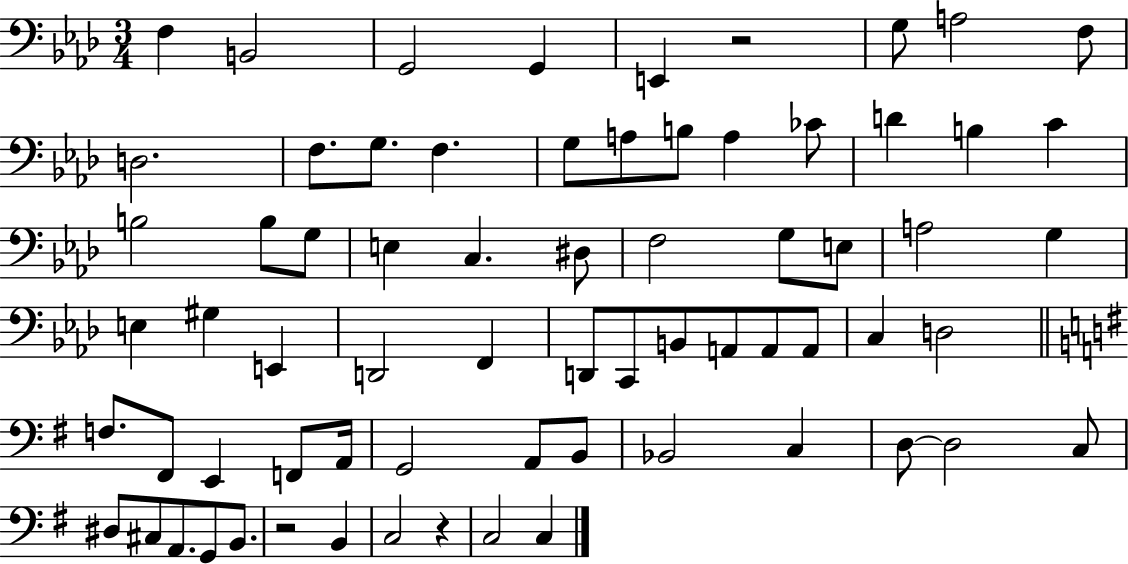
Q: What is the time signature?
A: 3/4